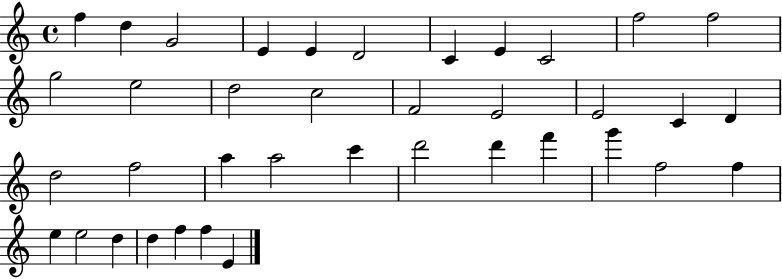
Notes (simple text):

F5/q D5/q G4/h E4/q E4/q D4/h C4/q E4/q C4/h F5/h F5/h G5/h E5/h D5/h C5/h F4/h E4/h E4/h C4/q D4/q D5/h F5/h A5/q A5/h C6/q D6/h D6/q F6/q G6/q F5/h F5/q E5/q E5/h D5/q D5/q F5/q F5/q E4/q